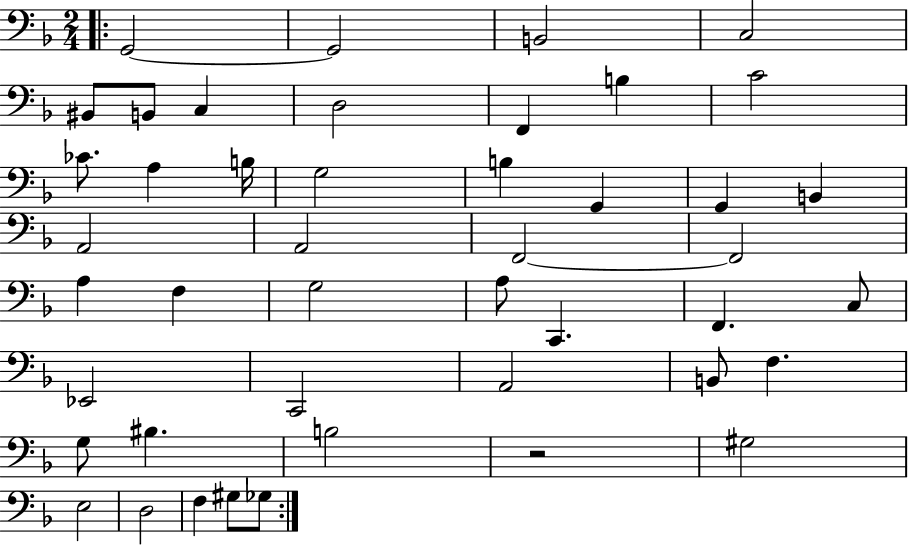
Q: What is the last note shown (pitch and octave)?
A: Gb3